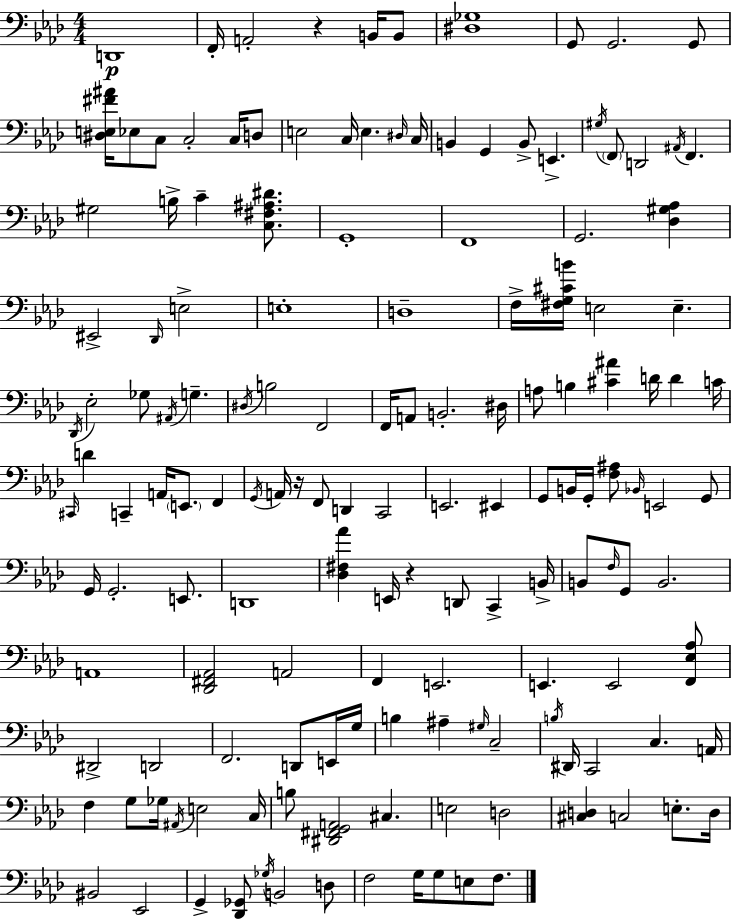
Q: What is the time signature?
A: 4/4